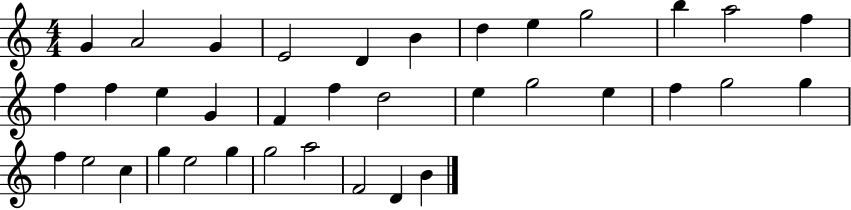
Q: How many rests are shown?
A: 0